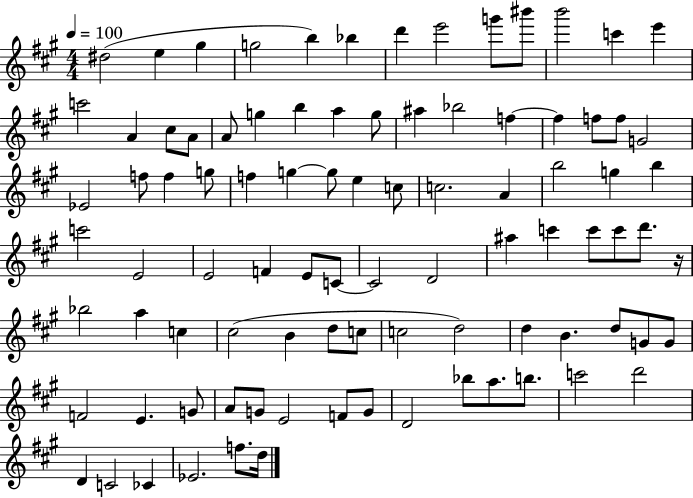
D#5/h E5/q G#5/q G5/h B5/q Bb5/q D6/q E6/h G6/e B#6/e B6/h C6/q E6/q C6/h A4/q C#5/e A4/e A4/e G5/q B5/q A5/q G5/e A#5/q Bb5/h F5/q F5/q F5/e F5/e G4/h Eb4/h F5/e F5/q G5/e F5/q G5/q G5/e E5/q C5/e C5/h. A4/q B5/h G5/q B5/q C6/h E4/h E4/h F4/q E4/e C4/e C4/h D4/h A#5/q C6/q C6/e C6/e D6/e. R/s Bb5/h A5/q C5/q C#5/h B4/q D5/e C5/e C5/h D5/h D5/q B4/q. D5/e G4/e G4/e F4/h E4/q. G4/e A4/e G4/e E4/h F4/e G4/e D4/h Bb5/e A5/e. B5/e. C6/h D6/h D4/q C4/h Cb4/q Eb4/h. F5/e. D5/s